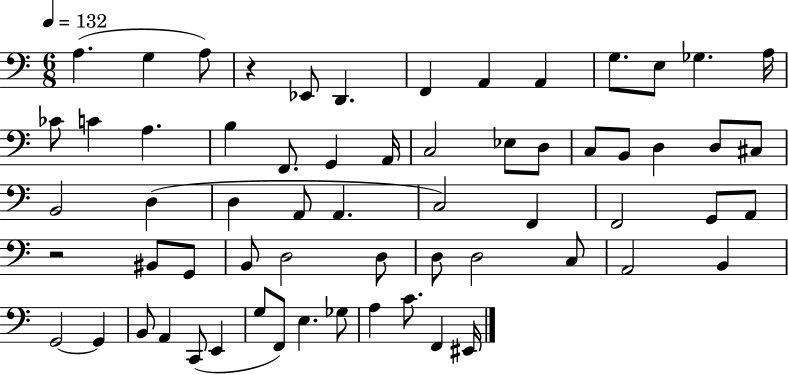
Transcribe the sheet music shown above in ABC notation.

X:1
T:
M:6/8
L:1/8
Q:1/4=132
K:C clef=bass
(A,3 G,2 A,) | z2 _E,, D,,3 | F,,2 A,,2 A,,2 | G,3/2 E, _G,3 A,/2 |
_C =C2 A,3 | B,2 F,,3/2 G,,2 A,,/2 | C,4 _E, D, | C, B,, D,2 D, ^C, |
B,,4 (D,2 | D,2 A,, A,,3 | C,4) F,,2 | F,,4 G,, A,, |
z4 ^B,, G,, | B,, D,4 D, | D, D,4 C, | A,,4 B,,2 |
G,,4- G,,2 | B,, A,,2 (C,, E,,2 | G, F,,) E,3 _G, | A,2 C3/2 F,,2 ^E,,/2 |]